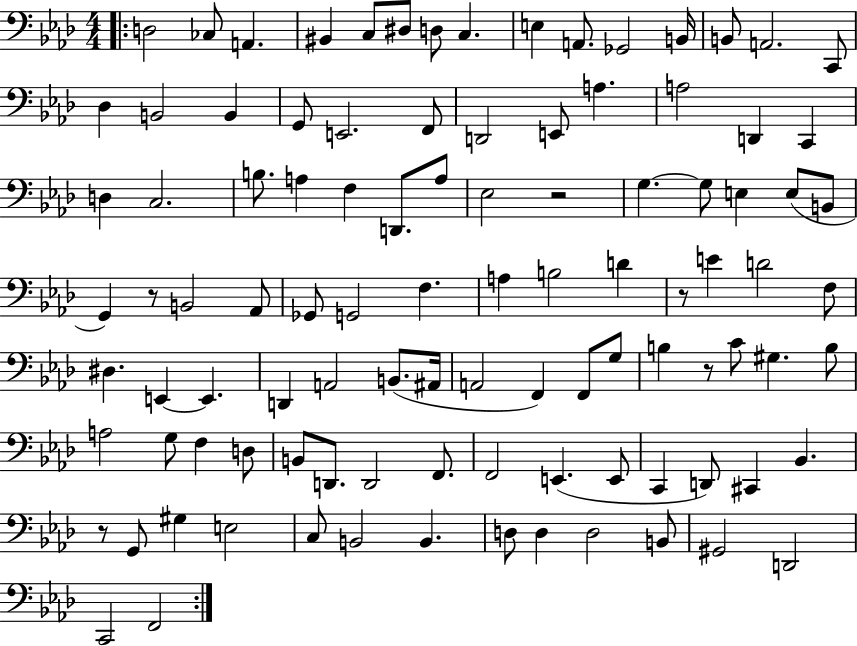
{
  \clef bass
  \numericTimeSignature
  \time 4/4
  \key aes \major
  \repeat volta 2 { \bar ".|:" d2 ces8 a,4. | bis,4 c8 dis8 d8 c4. | e4 a,8. ges,2 b,16 | b,8 a,2. c,8 | \break des4 b,2 b,4 | g,8 e,2. f,8 | d,2 e,8 a4. | a2 d,4 c,4 | \break d4 c2. | b8. a4 f4 d,8. a8 | ees2 r2 | g4.~ g8 e4 e8( b,8 | \break g,4) r8 b,2 aes,8 | ges,8 g,2 f4. | a4 b2 d'4 | r8 e'4 d'2 f8 | \break dis4. e,4~ e,4. | d,4 a,2 b,8.( ais,16 | a,2 f,4) f,8 g8 | b4 r8 c'8 gis4. b8 | \break a2 g8 f4 d8 | b,8 d,8. d,2 f,8. | f,2 e,4.( e,8 | c,4 d,8) cis,4 bes,4. | \break r8 g,8 gis4 e2 | c8 b,2 b,4. | d8 d4 d2 b,8 | gis,2 d,2 | \break c,2 f,2 | }
}